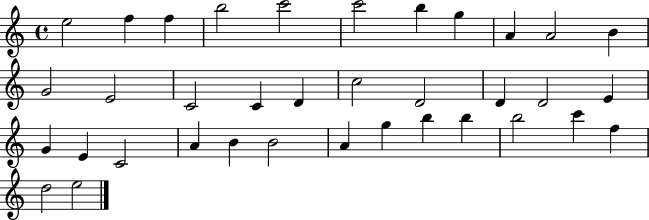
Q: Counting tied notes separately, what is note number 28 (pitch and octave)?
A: A4